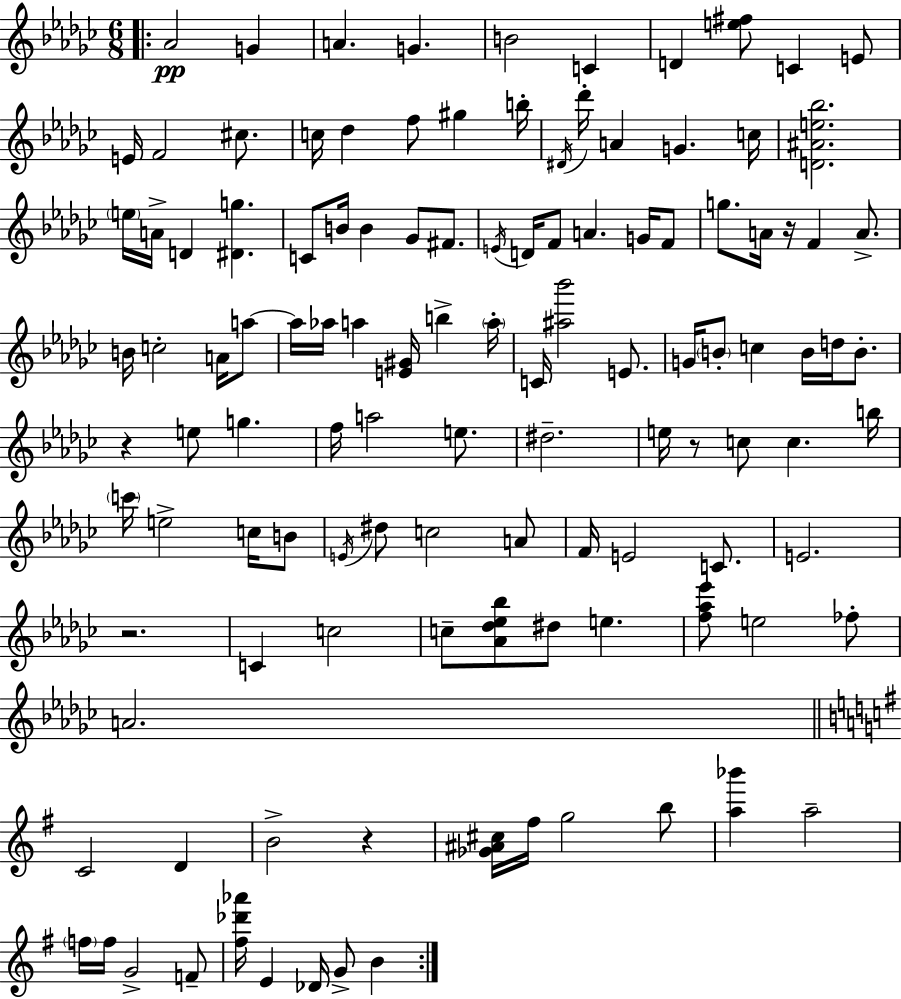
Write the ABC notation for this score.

X:1
T:
M:6/8
L:1/8
K:Ebm
|: !pp!A4 =G2 | =A3 =G3 | =B4 =C2 | =D2 [=e^f] =C2 =E |
=E/2 F4 ^c3/2 | =c/2 d2 f ^g2 .=b/2 | {/^D/2} ._d'/2 =A2 =G3 =c/2 | [=D^A=eb]6 |
=e/2 !accent!=A/2 =D2 [^D=g]3 | =C =B/2 =B2 G ^F3/2 | {/=E/2} =D/2 F =A3 =G/2 F | =g3/2 =A/2 z/2 F2 !accent!=A3/2 |
=B/2 .=c4 =A/2 =a- | =a/2 _a/2 =a2 [=E^G]/2 !accent!=b2 .=a/2 | =C/2 [^ab']4 =E3/2 | =G/2 .=B =c2 =B/2 =d/2 .=B3/2 |
z2 =e =g3 | f/2 =a4 =e3/2 | !tenuto!^d6 | =e/2 z =c =c3 =b/2 |
=c'/2 !accent!=e4 =c/2 =B | {/=E/2} ^d =c4 =A | F/2 =E4 =C3/2 | =E6 |
z6 | =C2 =c4 | !tenuto!=c [Adeb] ^d =e3 | [fae'] =e4 ._f |
=A6 ||
K:Em
C4 D2 | !accent!B4 z2 | [_G^A^c]/2 f/2 =g4 b | [a_b']2 !tenuto!a4 |
=f/2 =f/2 !accent!G4 !tenuto!=F | [f_d'_a']/2 E2 _D/2 !accent!G B2 :|